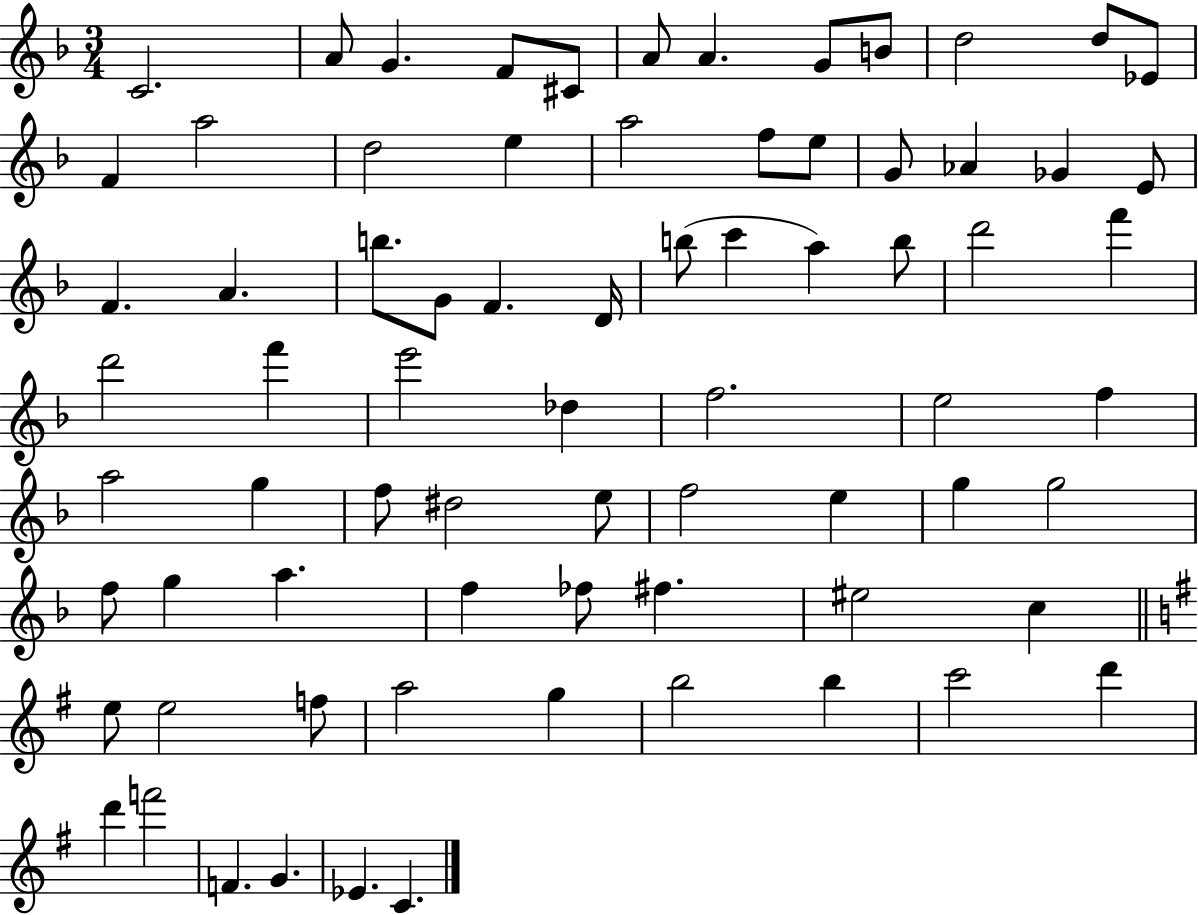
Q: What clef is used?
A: treble